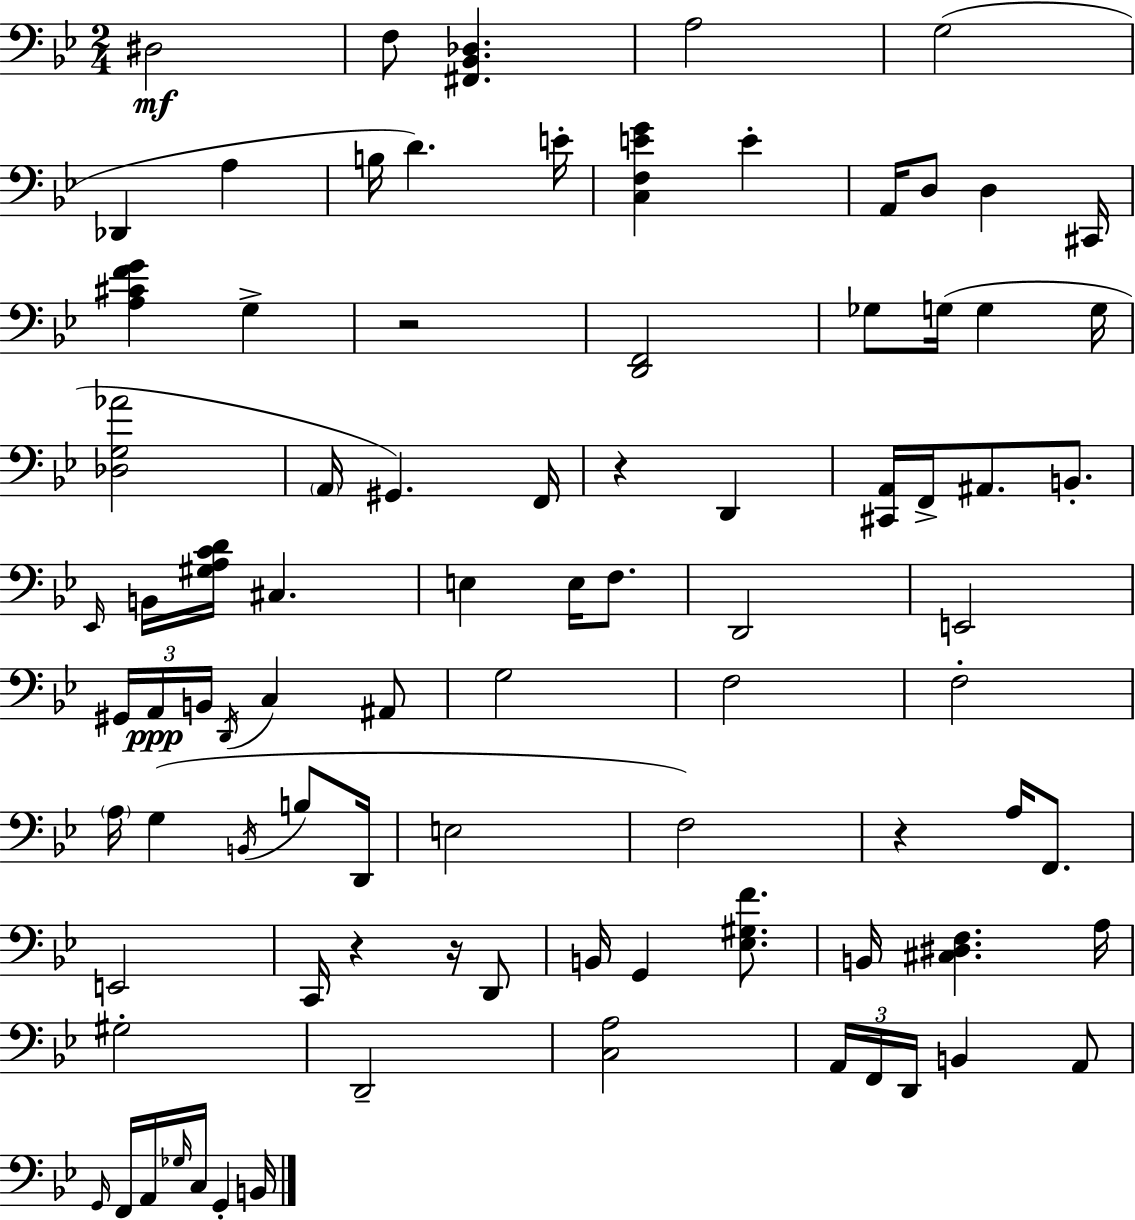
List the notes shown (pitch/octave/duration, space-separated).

D#3/h F3/e [F#2,Bb2,Db3]/q. A3/h G3/h Db2/q A3/q B3/s D4/q. E4/s [C3,F3,E4,G4]/q E4/q A2/s D3/e D3/q C#2/s [A3,C#4,F4,G4]/q G3/q R/h [D2,F2]/h Gb3/e G3/s G3/q G3/s [Db3,G3,Ab4]/h A2/s G#2/q. F2/s R/q D2/q [C#2,A2]/s F2/s A#2/e. B2/e. {Eb2/s} B2/s [G#3,A3,C4,D4]/s C#3/q. E3/q E3/s F3/e. D2/h E2/h 3(G#2/s A2/s B2/s) {D2/s} C3/q A#2/e G3/h F3/h F3/h A3/s G3/q {B2/s} B3/e D2/s E3/h F3/h R/q A3/s F2/e. E2/h C2/s R/q R/s D2/e B2/s G2/q [Eb3,G#3,F4]/e. B2/s [C#3,D#3,F3]/q. A3/s G#3/h D2/h [C3,A3]/h 3(A2/s F2/s D2/s) B2/q A2/e {G2/s} F2/s A2/s {Gb3/s} C3/s G2/q B2/s